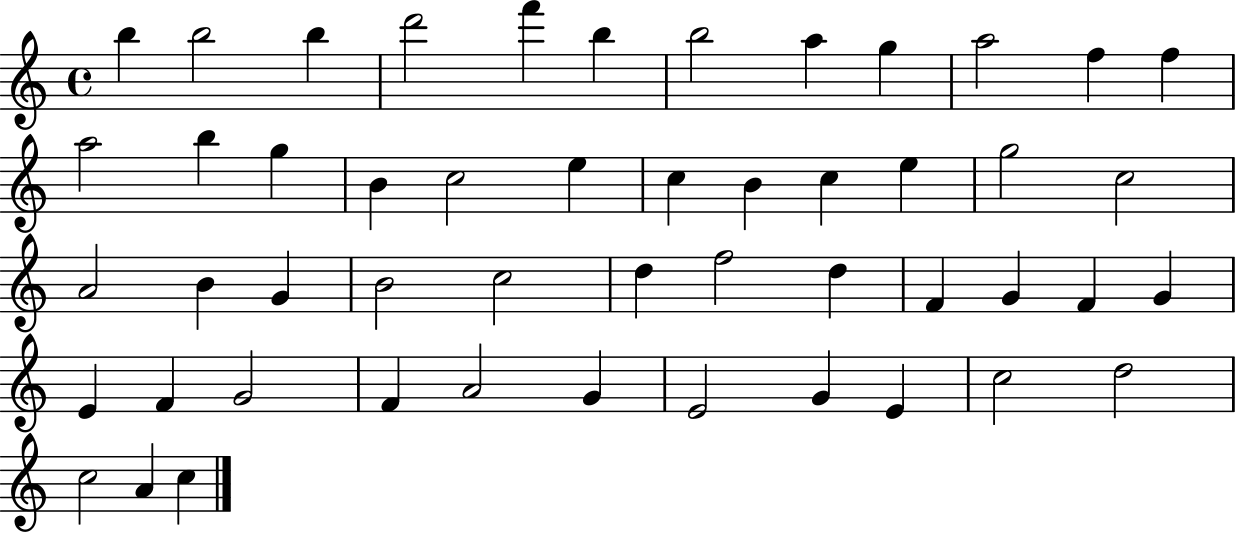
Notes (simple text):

B5/q B5/h B5/q D6/h F6/q B5/q B5/h A5/q G5/q A5/h F5/q F5/q A5/h B5/q G5/q B4/q C5/h E5/q C5/q B4/q C5/q E5/q G5/h C5/h A4/h B4/q G4/q B4/h C5/h D5/q F5/h D5/q F4/q G4/q F4/q G4/q E4/q F4/q G4/h F4/q A4/h G4/q E4/h G4/q E4/q C5/h D5/h C5/h A4/q C5/q